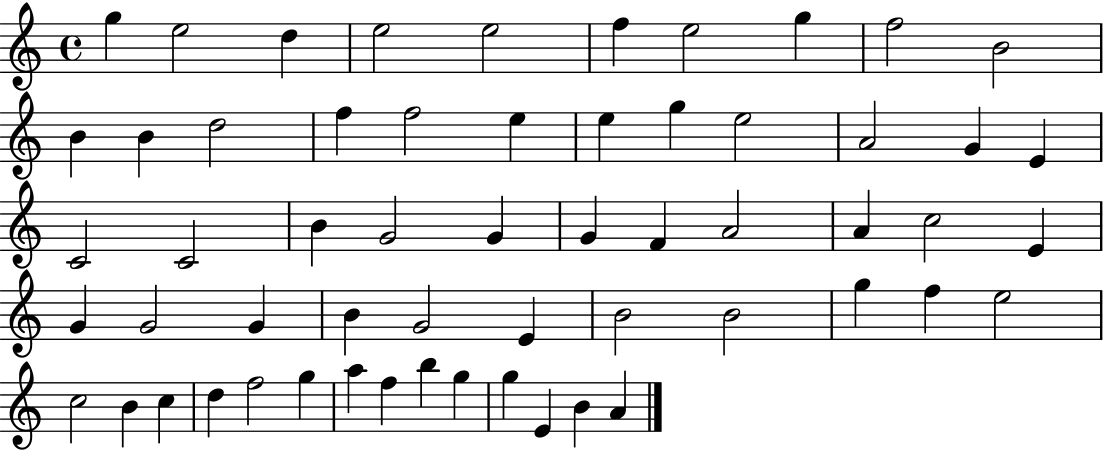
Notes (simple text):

G5/q E5/h D5/q E5/h E5/h F5/q E5/h G5/q F5/h B4/h B4/q B4/q D5/h F5/q F5/h E5/q E5/q G5/q E5/h A4/h G4/q E4/q C4/h C4/h B4/q G4/h G4/q G4/q F4/q A4/h A4/q C5/h E4/q G4/q G4/h G4/q B4/q G4/h E4/q B4/h B4/h G5/q F5/q E5/h C5/h B4/q C5/q D5/q F5/h G5/q A5/q F5/q B5/q G5/q G5/q E4/q B4/q A4/q